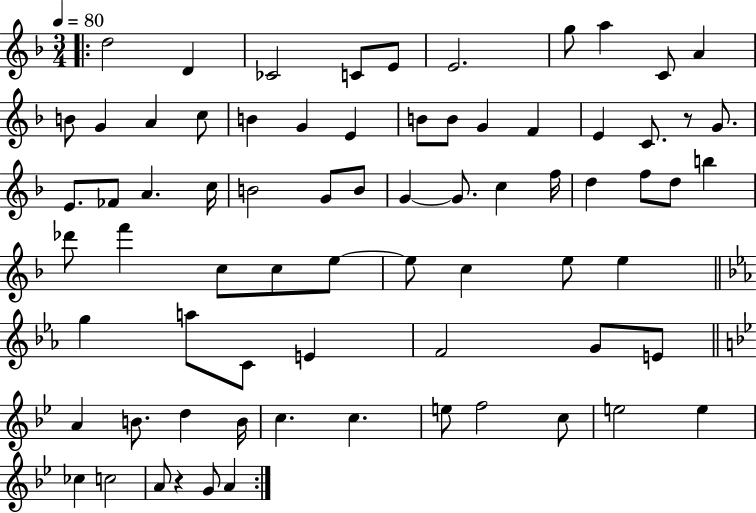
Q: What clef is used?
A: treble